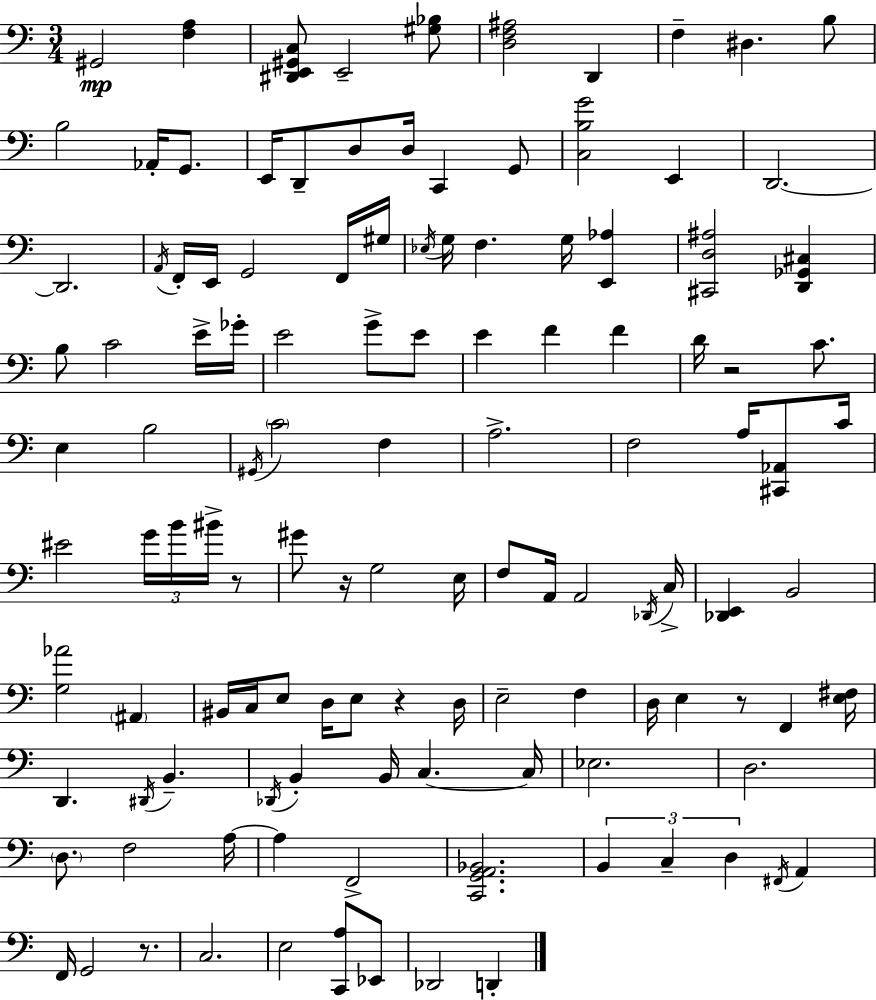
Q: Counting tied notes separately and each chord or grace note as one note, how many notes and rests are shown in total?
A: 121